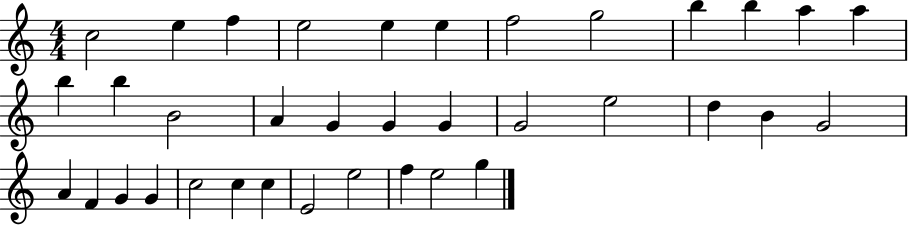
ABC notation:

X:1
T:
M:4/4
L:1/8
K:C
c4 e2 f2 | e4 e2 e2 | f4 g4 | b2 b2 a2 a2 |
b2 b2 B4 | A2 G2 G2 G2 | G4 e4 | d2 B2 G4 |
A2 F2 G2 G2 | c4 c2 c2 | E4 e4 | f2 e4 g2 |]